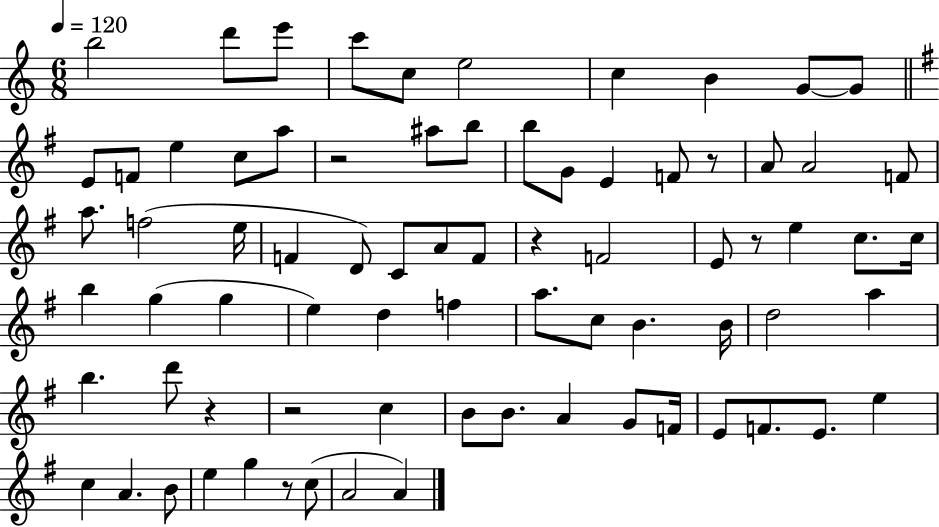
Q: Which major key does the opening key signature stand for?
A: C major